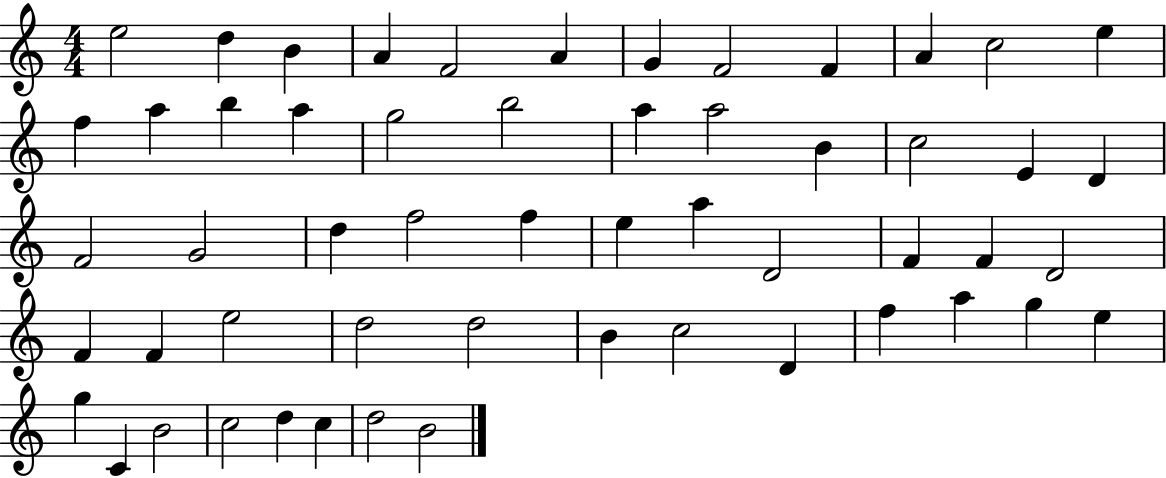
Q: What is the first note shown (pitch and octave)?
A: E5